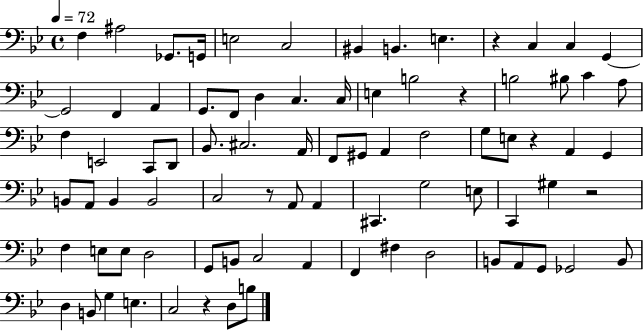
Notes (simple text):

F3/q A#3/h Gb2/e. G2/s E3/h C3/h B#2/q B2/q. E3/q. R/q C3/q C3/q G2/q G2/h F2/q A2/q G2/e. F2/e D3/q C3/q. C3/s E3/q B3/h R/q B3/h B#3/e C4/q A3/e F3/q E2/h C2/e D2/e Bb2/e. C#3/h. A2/s F2/e G#2/e A2/q F3/h G3/e E3/e R/q A2/q G2/q B2/e A2/e B2/q B2/h C3/h R/e A2/e A2/q C#2/q. G3/h E3/e C2/q G#3/q R/h F3/q E3/e E3/e D3/h G2/e B2/e C3/h A2/q F2/q F#3/q D3/h B2/e A2/e G2/e Gb2/h B2/e D3/q B2/e G3/q E3/q. C3/h R/q D3/e B3/e